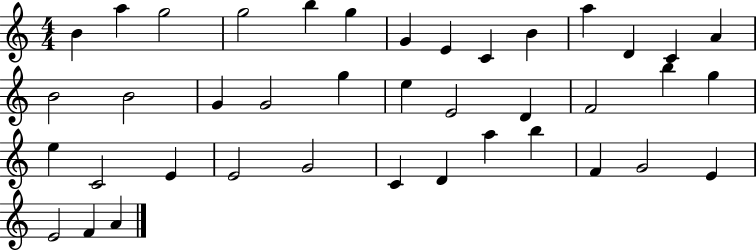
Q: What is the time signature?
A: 4/4